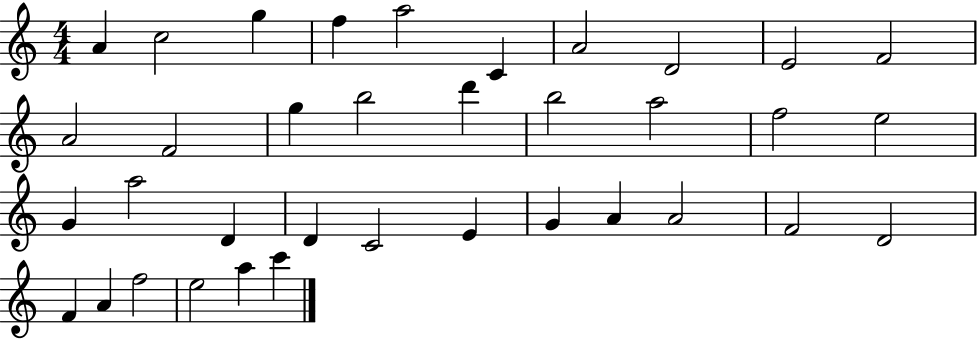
X:1
T:
M:4/4
L:1/8
K:C
A2 c4 g2 | f2 a4 C2 | A4 D4 | E4 F4 |
A4 F4 | g2 b4 d'2 | b4 a4 | f4 e4 |
G2 a4 D2 | D2 C4 E2 | G2 A2 A4 | F4 D4 |
F2 A2 f4 | e4 a2 c'2 |]